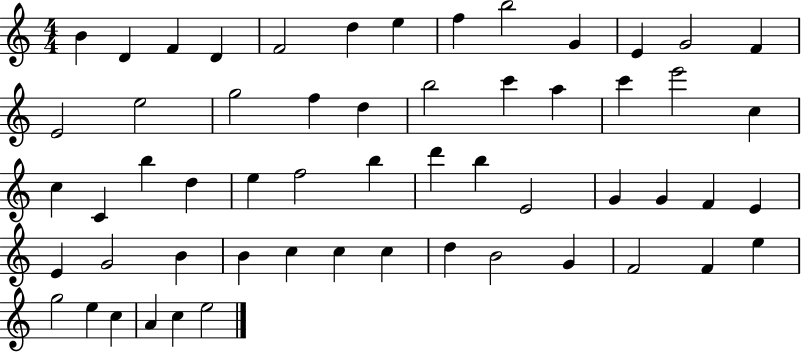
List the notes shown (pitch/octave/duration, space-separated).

B4/q D4/q F4/q D4/q F4/h D5/q E5/q F5/q B5/h G4/q E4/q G4/h F4/q E4/h E5/h G5/h F5/q D5/q B5/h C6/q A5/q C6/q E6/h C5/q C5/q C4/q B5/q D5/q E5/q F5/h B5/q D6/q B5/q E4/h G4/q G4/q F4/q E4/q E4/q G4/h B4/q B4/q C5/q C5/q C5/q D5/q B4/h G4/q F4/h F4/q E5/q G5/h E5/q C5/q A4/q C5/q E5/h